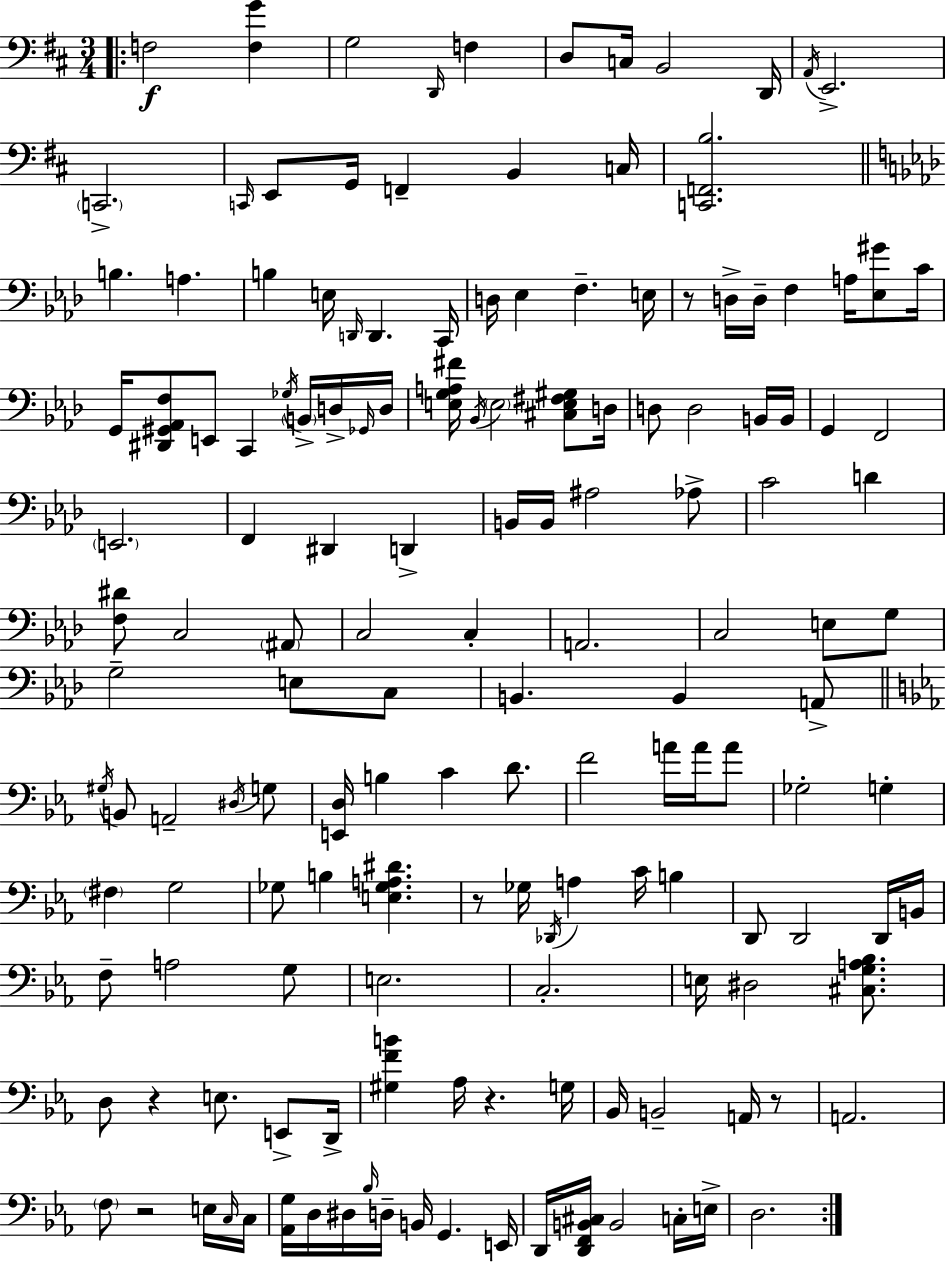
F3/h [F3,G4]/q G3/h {D2/s} F3/q D3/e C3/s B2/h D2/s {A2/s} E2/h. C2/h. {C2/s} E2/e G2/s F2/q B2/q C3/s [C2,F2,B3]/h. B3/q. A3/q. B3/q E3/s {D2/s} D2/q. C2/s D3/s Eb3/q F3/q. E3/s R/e D3/s D3/s F3/q A3/s [Eb3,G#4]/e C4/s G2/s [D#2,G#2,Ab2,F3]/e E2/e C2/q {Gb3/s} B2/s D3/s {Gb2/s} D3/s [E3,G3,A3,F#4]/s {Bb2/s} E3/h [C#3,E3,F#3,G#3]/e D3/s D3/e D3/h B2/s B2/s G2/q F2/h E2/h. F2/q D#2/q D2/q B2/s B2/s A#3/h Ab3/e C4/h D4/q [F3,D#4]/e C3/h A#2/e C3/h C3/q A2/h. C3/h E3/e G3/e G3/h E3/e C3/e B2/q. B2/q A2/e {G#3/s} B2/e A2/h {D#3/s} G3/e [E2,D3]/s B3/q C4/q D4/e. F4/h A4/s A4/s A4/e Gb3/h G3/q F#3/q G3/h Gb3/e B3/q [E3,Gb3,A3,D#4]/q. R/e Gb3/s {Db2/s} A3/q C4/s B3/q D2/e D2/h D2/s B2/s F3/e A3/h G3/e E3/h. C3/h. E3/s D#3/h [C#3,G3,A3,Bb3]/e. D3/e R/q E3/e. E2/e D2/s [G#3,F4,B4]/q Ab3/s R/q. G3/s Bb2/s B2/h A2/s R/e A2/h. F3/e R/h E3/s {C3/s} C3/s [Ab2,G3]/s D3/s D#3/s {Bb3/s} D3/s B2/s G2/q. E2/s D2/s [D2,F2,B2,C#3]/s B2/h C3/s E3/s D3/h.